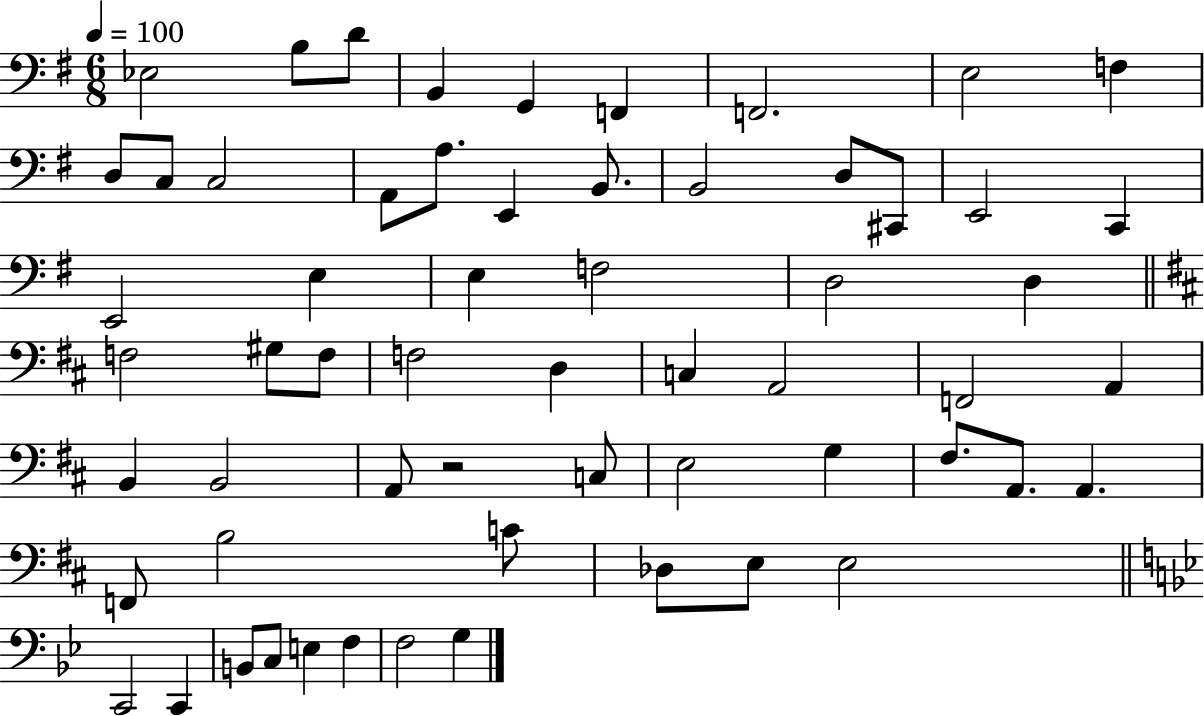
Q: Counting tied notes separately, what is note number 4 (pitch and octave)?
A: B2